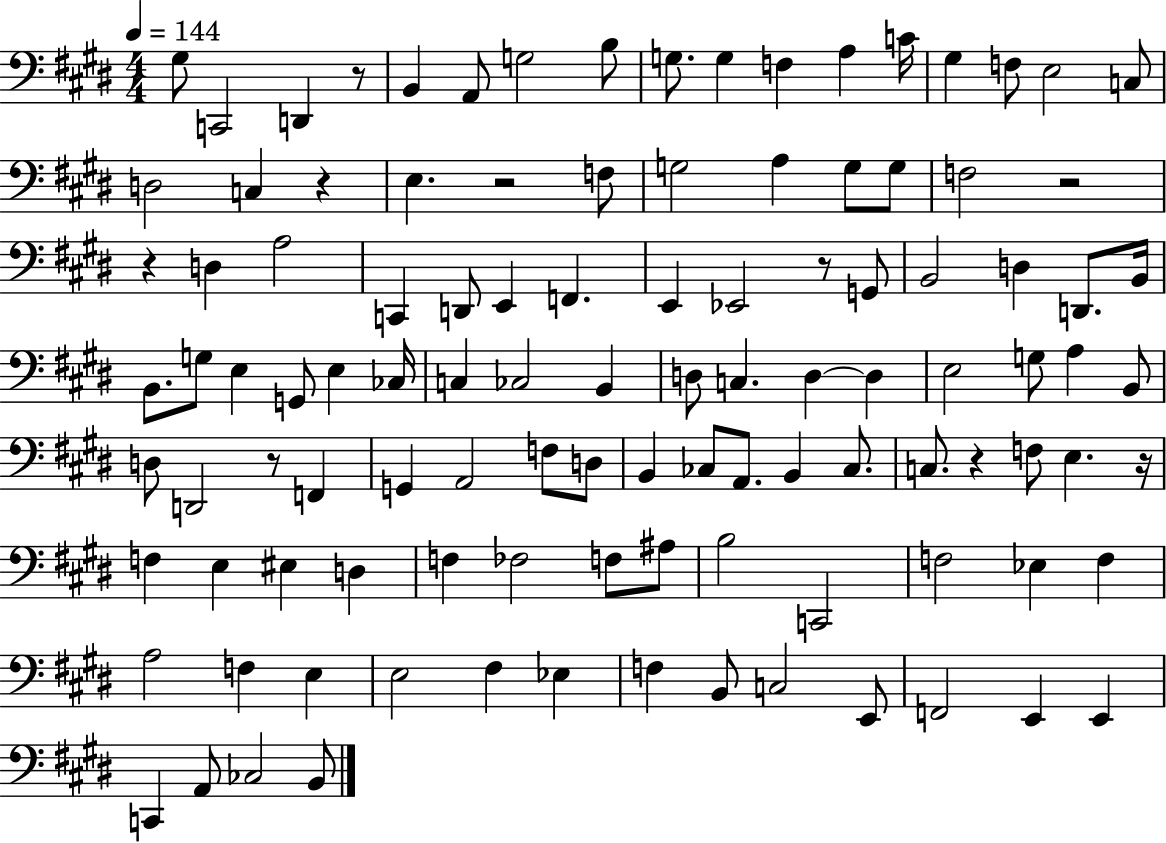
X:1
T:
M:4/4
L:1/8
Q:1/4=144
K:E clef=bass
G, =C,,4 =D,,2 z | B,,2 A,, =G,4 B, | =G,3/2 =G,2 =F,2 A,2 =C/2 | G,2 =F, E,4 =C, |
=D,4 =C,2 z2 | E,3 z4 =F, | =G,4 A,2 =G, =G, | =F,4 z4 |
z2 =D,2 A,4 | =C,,2 =D,, E,,2 =F,,3 | E,,2 _E,,4 z =G,, | B,,4 =D,2 =D,,3/2 B,,/2 |
B,,3/2 =G, E,2 =G,, E,2 _C,/2 | =C,2 _C,4 B,,2 | =D, =C,3 =D,2- =D,2 | E,4 =G, A,2 B,, |
=D, =D,,4 z =F,,2 | =G,,2 A,,4 =F, =D, | B,,2 _C, A,,3/2 B,,2 _C,3/2 | =C,3/2 z2 =F, E,3 z/2 |
=F,2 E,2 ^E,2 =D,2 | =F,2 _F,4 =F, ^A, | B,4 =C,,4 | =F,4 _E,2 =F,2 |
A,4 =F,2 E,2 | E,4 F,2 _E,2 | =F,2 B,, =C,4 E,, | =F,,4 E,,2 E,,2 |
=C,,2 A,, _C,4 B,, |]